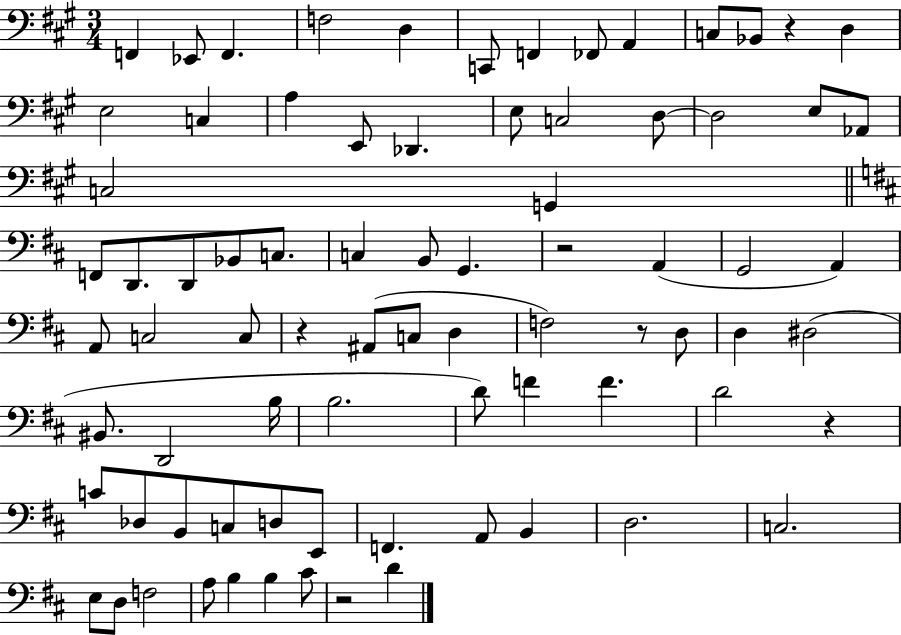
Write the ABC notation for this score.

X:1
T:
M:3/4
L:1/8
K:A clef=bass
=F,,2 _E,, =F,,3 | =F,4 D,2 | =C,, =F,,2 _F,, A,,2 | =C, _B,, z2 D,2 |
E,4 =C,2 | A,2 E,, _D,,3 | E, =C,4 D,- | D,4 E, _A,, |
=C,4 =G,,2 ||
K:Bm clef=bass
=F,, D,,3/2 D,, _B,, =C,3/2 | =C,2 B,, G,,3 | z4 (A,,2 | G,,4 A,,2) |
A,, =C,4 =C, | z2 (^A,, =C, D,2 | =F,4) z D, | D,2 (^D,4 |
^B,,3/2 D,,4 =B,/2 | B,6 | D) =F2 =F3 | D4 z2 |
=C _D, B,, =C, =D, E,, | =F,,3 A,, B,,2 | D,6 | =C,6 |
E, D, =F,4 | A, B,2 B,2 C | z4 D2 |]